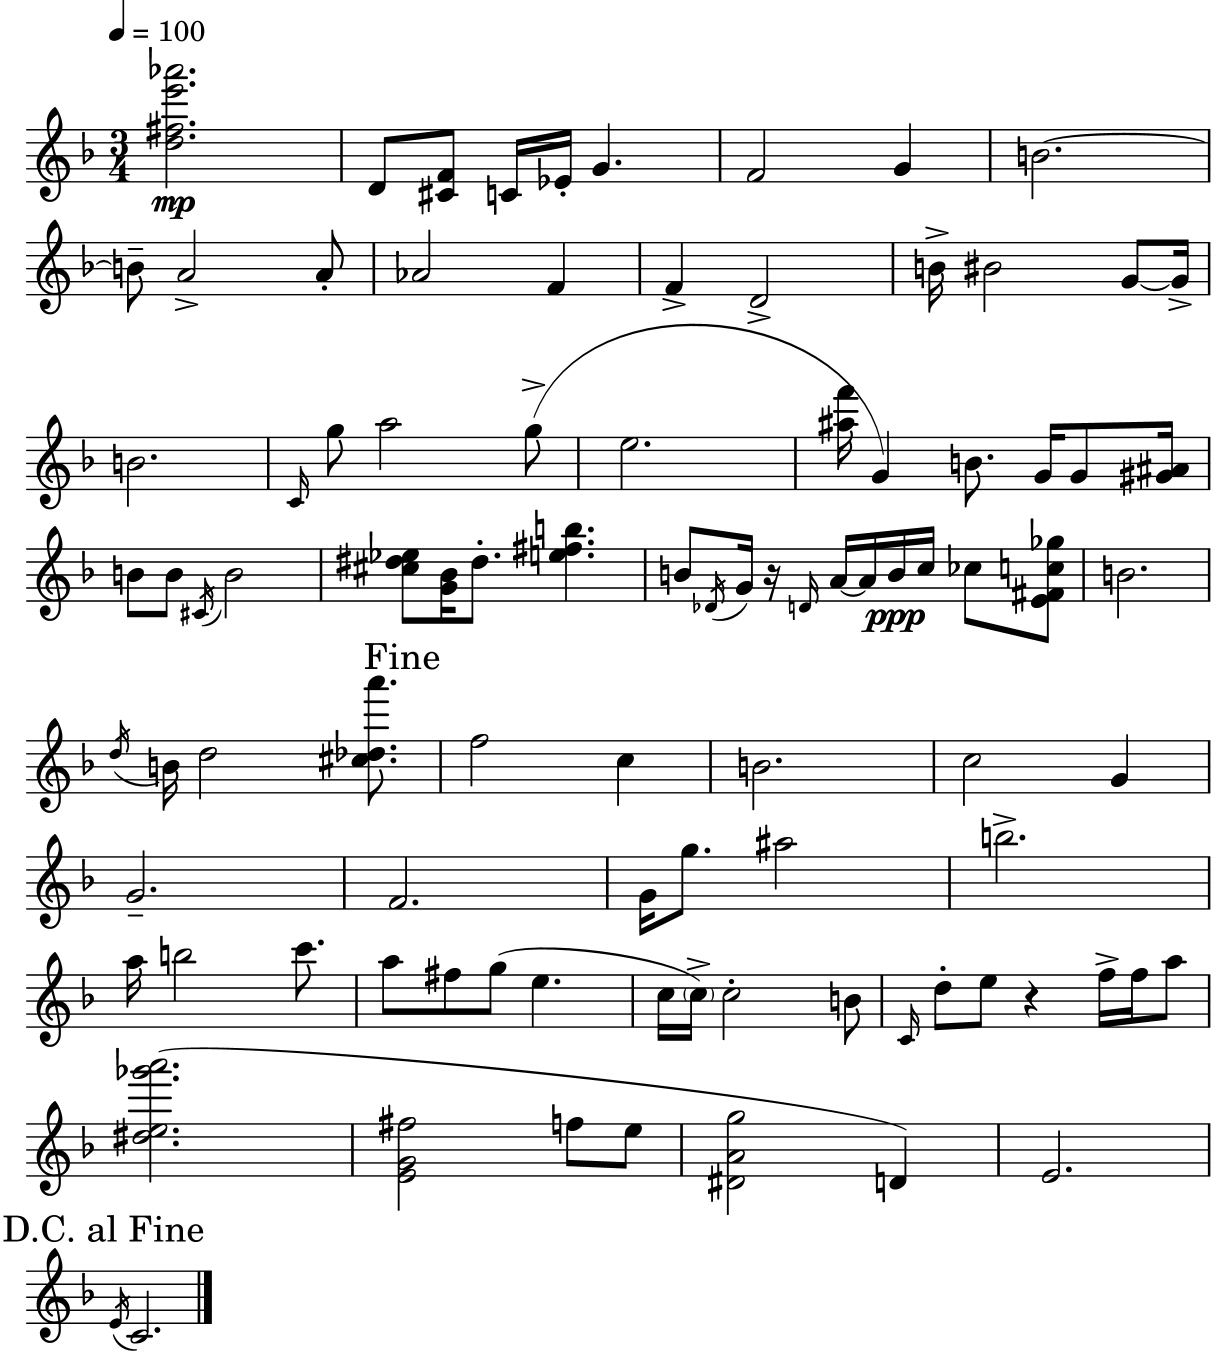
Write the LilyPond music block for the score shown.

{
  \clef treble
  \numericTimeSignature
  \time 3/4
  \key d \minor
  \tempo 4 = 100
  <d'' fis'' e''' aes'''>2.\mp | d'8 <cis' f'>8 c'16 ees'16-. g'4. | f'2 g'4 | b'2.~ | \break b'8-- a'2-> a'8-. | aes'2 f'4 | f'4-> d'2-> | b'16-> bis'2 g'8~ g'16-> | \break b'2. | \grace { c'16 } g''8 a''2 g''8->( | e''2. | <ais'' f'''>16 g'4) b'8. g'16 g'8 <gis' ais'>16 | \break b'8 b'8 \acciaccatura { cis'16 } b'2 | <cis'' dis'' ees''>8 <g' bes'>16 dis''8.-. <e'' fis'' b''>4. | b'8 \acciaccatura { des'16 } g'16 r16 \grace { d'16 } a'16~ a'16 b'16\ppp c''16 ces''8 <e' fis' c'' ges''>8 | b'2. | \break \acciaccatura { d''16 } b'16 d''2 <cis'' des'' a'''>8. | \once \override Score.RehearsalMark.break-visibility = #begin-of-line-invisible \once \override Score.RehearsalMark.self-alignment-X = #RIGHT \mark "Fine" f''2 c''4 | b'2. | c''2 g'4 | \break g'2.-- | f'2. | g'16 g''8. ais''2 | b''2.-> | \break a''16 b''2 c'''8. | a''8 fis''8 g''8( e''4. | c''16 \parenthesize c''16->) c''2-. b'8 | \grace { c'16 } d''8-. e''8 r4 f''16-> f''16 a''8 | \break <dis'' e'' ges''' a'''>2.( | <e' g' fis''>2 f''8 e''8 | <dis' a' g''>2 d'4) | e'2. | \break \acciaccatura { e'16 } c'2. | \once \override Score.RehearsalMark.break-visibility = #begin-of-line-invisible \once \override Score.RehearsalMark.self-alignment-X = #RIGHT \mark "D.C. al Fine" \bar "|."
}